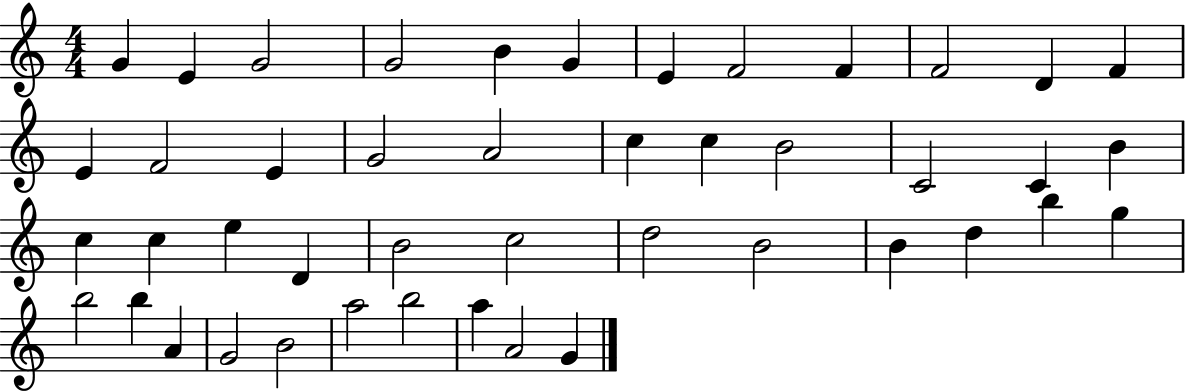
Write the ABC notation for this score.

X:1
T:
M:4/4
L:1/8
K:C
G2 E2 G4 | G4 B2 G2 | E2 F4 F2 | F4 D2 F2 |
E2 F4 E2 | G4 A4 | c2 c2 B4 | C4 C2 B2 |
c2 c2 e2 D2 | B4 c4 | d4 B4 | B2 d2 b2 g2 |
b4 b2 A2 | G4 B4 | a4 b4 | a2 A4 G2 |]